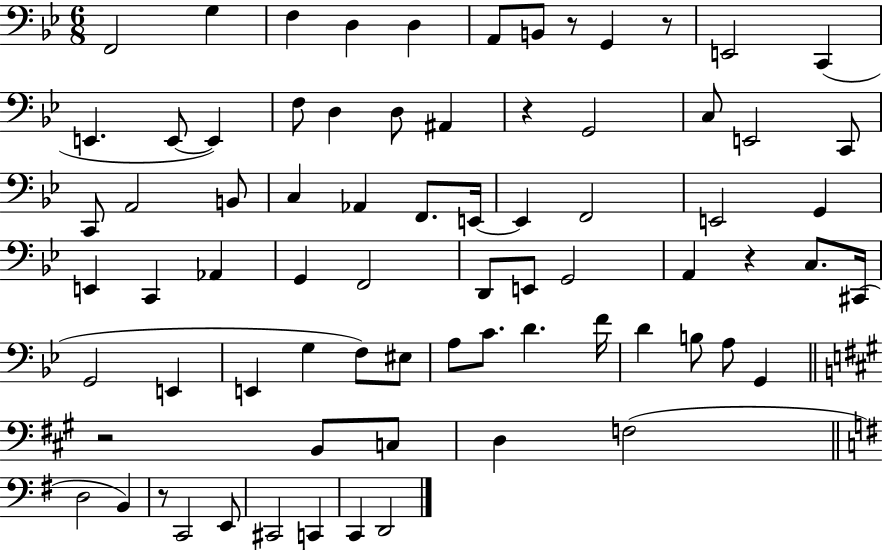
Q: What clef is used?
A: bass